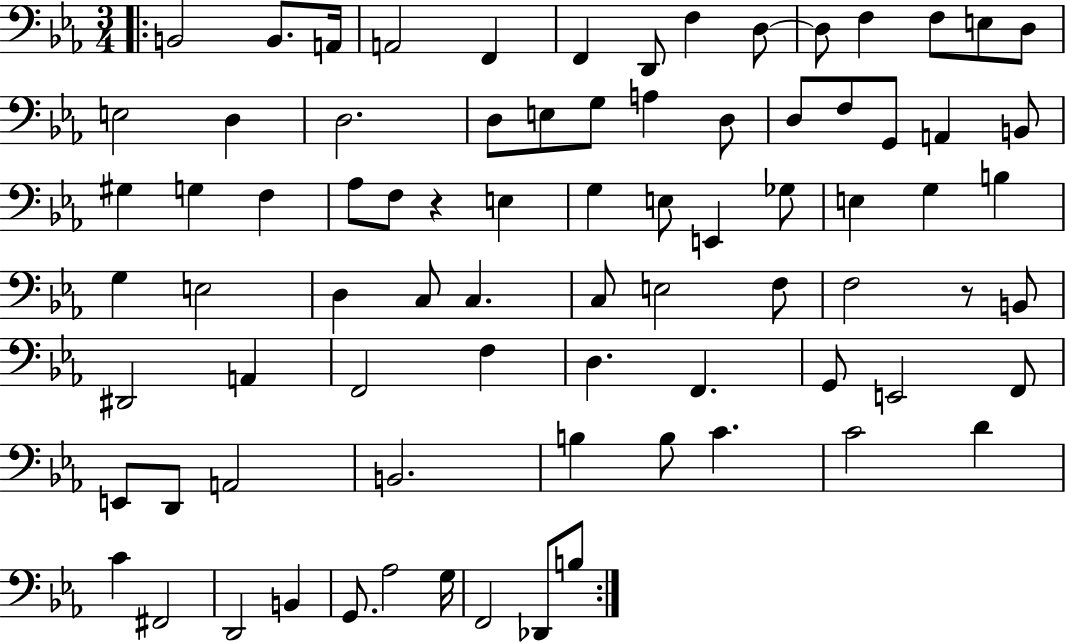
{
  \clef bass
  \numericTimeSignature
  \time 3/4
  \key ees \major
  \repeat volta 2 { \bar ".|:" b,2 b,8. a,16 | a,2 f,4 | f,4 d,8 f4 d8~ | d8 f4 f8 e8 d8 | \break e2 d4 | d2. | d8 e8 g8 a4 d8 | d8 f8 g,8 a,4 b,8 | \break gis4 g4 f4 | aes8 f8 r4 e4 | g4 e8 e,4 ges8 | e4 g4 b4 | \break g4 e2 | d4 c8 c4. | c8 e2 f8 | f2 r8 b,8 | \break dis,2 a,4 | f,2 f4 | d4. f,4. | g,8 e,2 f,8 | \break e,8 d,8 a,2 | b,2. | b4 b8 c'4. | c'2 d'4 | \break c'4 fis,2 | d,2 b,4 | g,8. aes2 g16 | f,2 des,8 b8 | \break }
}